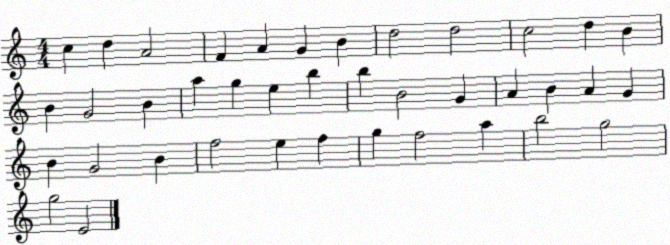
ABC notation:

X:1
T:
M:4/4
L:1/8
K:C
c2 d2 A4 | F2 A2 G2 B2 | d4 d4 | c4 d2 B2 |
B2 G4 B2 | a2 g2 e2 b2 | b2 B4 G2 | A2 B2 A2 G2 |
B2 G4 B2 | f4 e2 f2 | g2 f4 a2 | b4 g4 |
g4 E4 |]